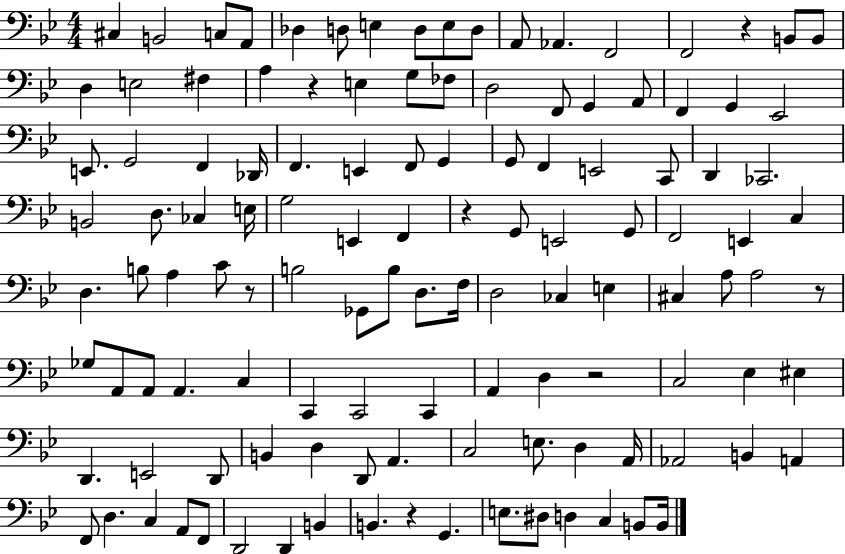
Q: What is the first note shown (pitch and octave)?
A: C#3